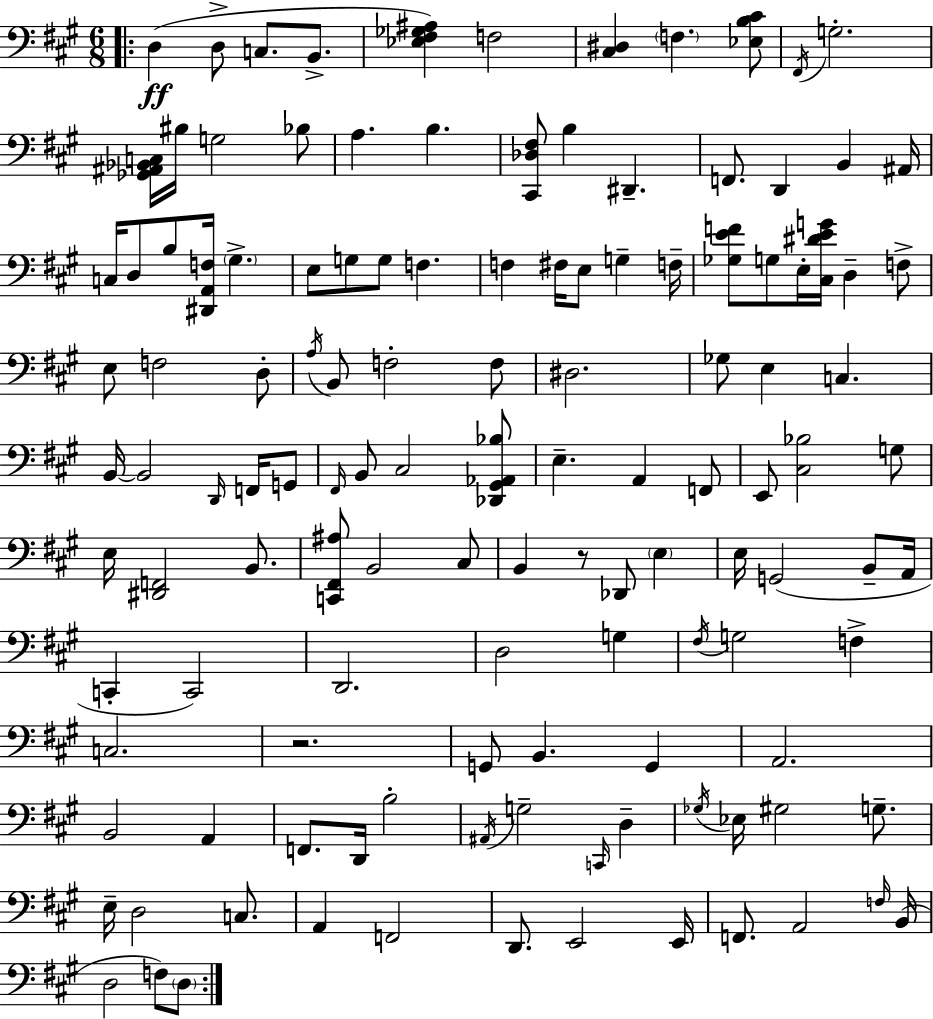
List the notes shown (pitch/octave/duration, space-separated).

D3/q D3/e C3/e. B2/e. [Eb3,F#3,Gb3,A#3]/q F3/h [C#3,D#3]/q F3/q. [Eb3,B3,C#4]/e {F#2/s} G3/h. [Gb2,A#2,Bb2,C3]/s B#3/s G3/h Bb3/e A3/q. B3/q. [C#2,Db3,F#3]/e B3/q D#2/q. F2/e. D2/q B2/q A#2/s C3/s D3/e B3/e [D#2,A2,F3]/s G#3/q. E3/e G3/e G3/e F3/q. F3/q F#3/s E3/e G3/q F3/s [Gb3,E4,F4]/e G3/e E3/s [C#3,D#4,E4,G4]/s D3/q F3/e E3/e F3/h D3/e {A3/s} B2/e F3/h F3/e D#3/h. Gb3/e E3/q C3/q. B2/s B2/h {D2/s} F2/s G2/e {F#2/s} B2/e C#3/h [Db2,G#2,Ab2,Bb3]/e E3/q. A2/q F2/e E2/e [C#3,Bb3]/h G3/e E3/s [D#2,F2]/h B2/e. [C2,F#2,A#3]/e B2/h C#3/e B2/q R/e Db2/e E3/q E3/s G2/h B2/e A2/s C2/q C2/h D2/h. D3/h G3/q {F#3/s} G3/h F3/q C3/h. R/h. G2/e B2/q. G2/q A2/h. B2/h A2/q F2/e. D2/s B3/h {A#2/s} G3/h {C2/s} D3/q {Gb3/s} Eb3/s G#3/h G3/e. E3/s D3/h C3/e. A2/q F2/h D2/e. E2/h E2/s F2/e. A2/h {F3/s} B2/s D3/h F3/e D3/e